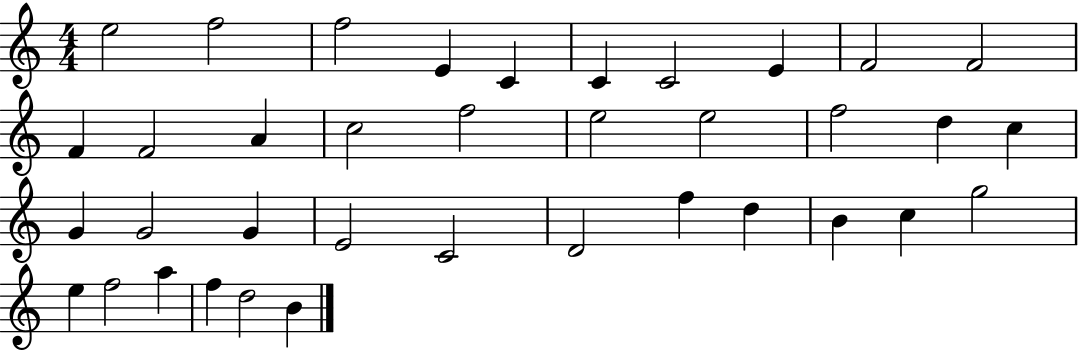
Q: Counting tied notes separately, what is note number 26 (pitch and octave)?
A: D4